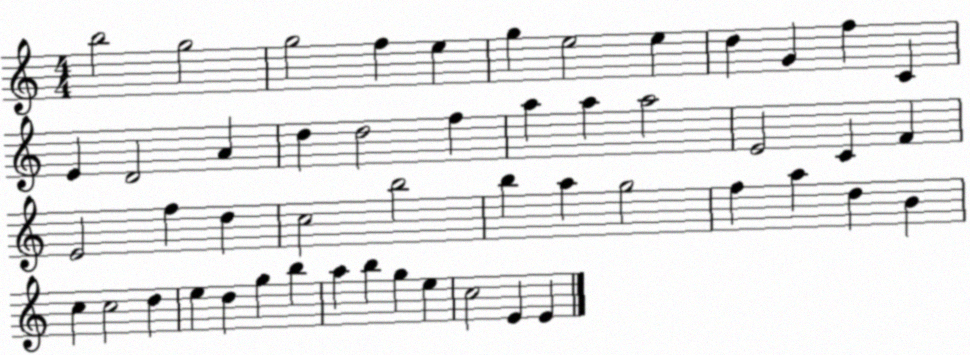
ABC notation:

X:1
T:
M:4/4
L:1/8
K:C
b4 g4 | g4 f2 e2 | g2 e4 e2 | d2 G2 f2 C2 |
E2 D4 A2 | d2 d4 f2 | a2 a2 a4 | E4 C2 F2 |
E4 f2 d2 | c4 b4 | b2 a2 g4 | f2 a2 d2 B2 |
c2 c4 d2 | e2 d2 g2 b2 | a2 b2 g2 e2 | c4 E2 E2 |]